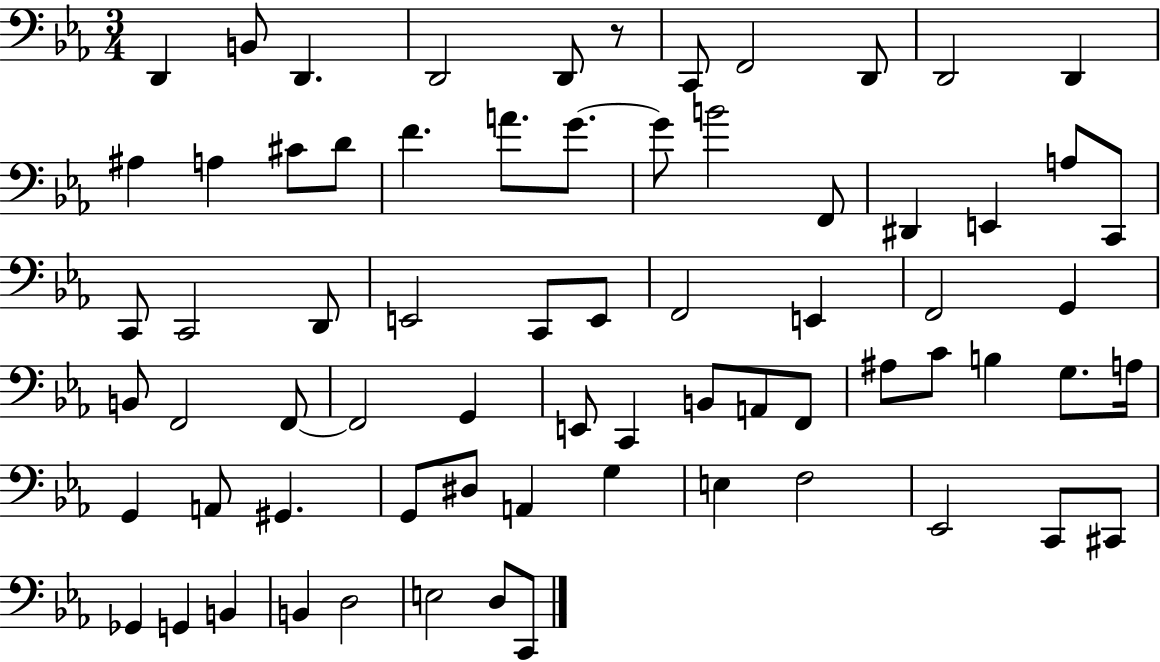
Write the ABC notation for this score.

X:1
T:
M:3/4
L:1/8
K:Eb clef=bass
D,,2 =B,, D,,3 | D,,4 D,, z | C,, F,,4 D,, | D,,4 D,,2 |
^A,2 =A,2 ^C D | F3 =A3/2 G3/2- | G =B4 F,, | ^D,,2 =E,,2 =A, C,, |
C,, C,,4 D,, | =E,,4 C,, =E,, | F,,4 =E,,2 | F,,4 G,,2 |
=B,, F,,4 F,,- | F,,4 G,,2 | =E,, C,,2 =B,, =A,, F,, | ^A, C =B,2 G,3/2 =A,/2 |
G,,2 =A,, ^G,,3 | G,, ^D, =A,,2 G,2 | =E,2 F,4 | E,,4 C,, ^C,, |
_G,,2 =G,,2 =B,,2 | =B,,2 D,4 | =E,4 D, C,, |]